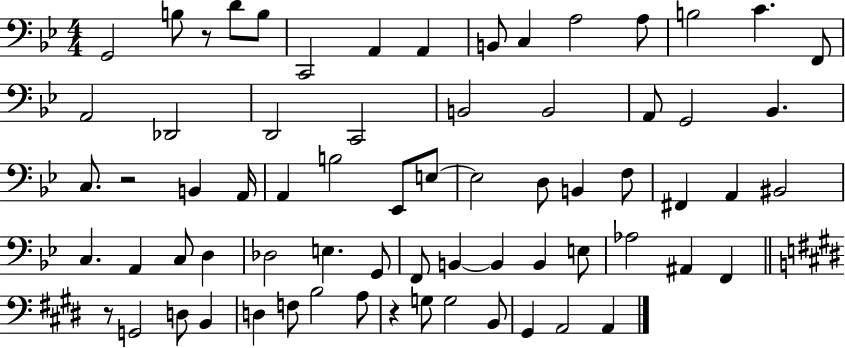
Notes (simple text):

G2/h B3/e R/e D4/e B3/e C2/h A2/q A2/q B2/e C3/q A3/h A3/e B3/h C4/q. F2/e A2/h Db2/h D2/h C2/h B2/h B2/h A2/e G2/h Bb2/q. C3/e. R/h B2/q A2/s A2/q B3/h Eb2/e E3/e E3/h D3/e B2/q F3/e F#2/q A2/q B#2/h C3/q. A2/q C3/e D3/q Db3/h E3/q. G2/e F2/e B2/q B2/q B2/q E3/e Ab3/h A#2/q F2/q R/e G2/h D3/e B2/q D3/q F3/e B3/h A3/e R/q G3/e G3/h B2/e G#2/q A2/h A2/q